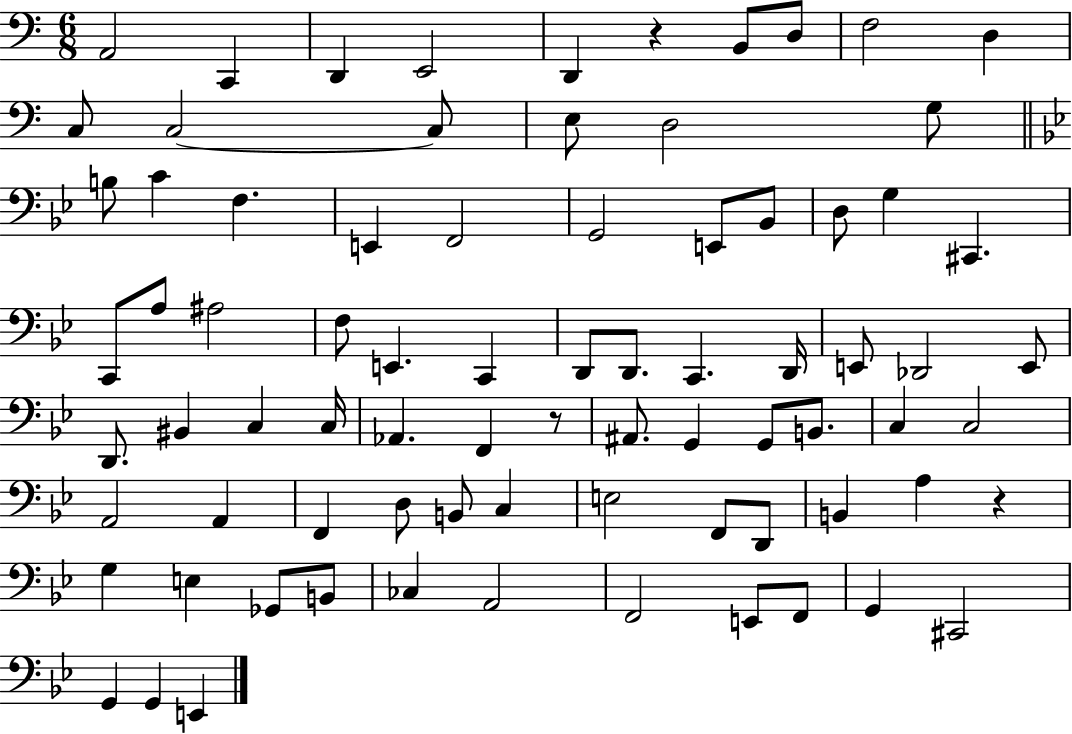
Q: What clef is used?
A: bass